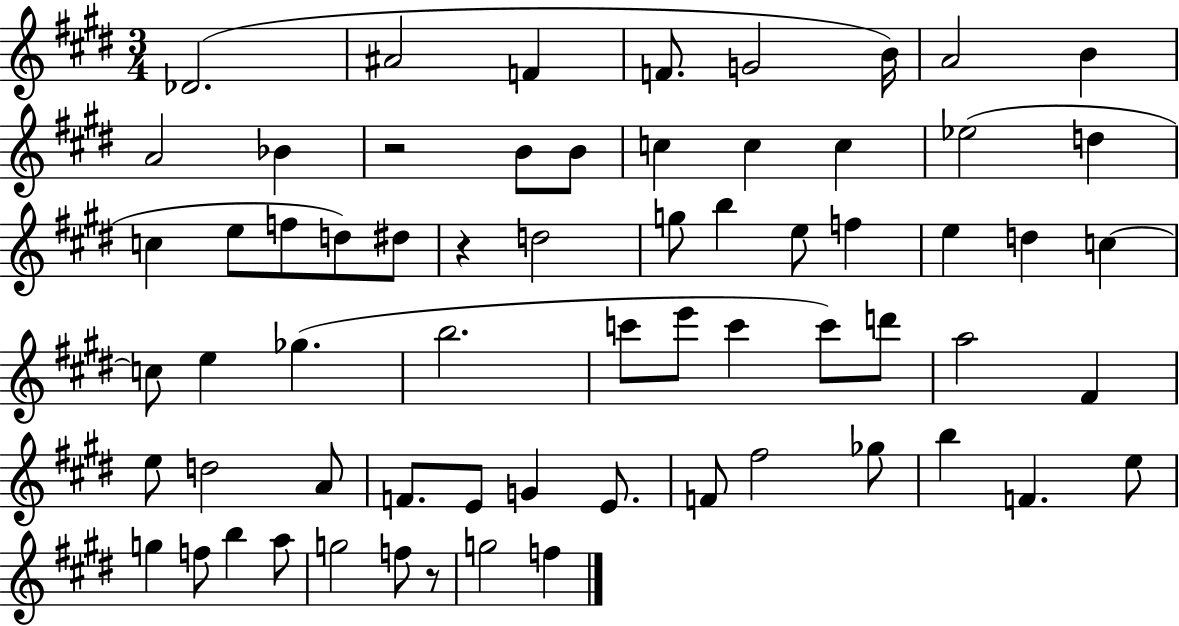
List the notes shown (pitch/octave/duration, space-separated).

Db4/h. A#4/h F4/q F4/e. G4/h B4/s A4/h B4/q A4/h Bb4/q R/h B4/e B4/e C5/q C5/q C5/q Eb5/h D5/q C5/q E5/e F5/e D5/e D#5/e R/q D5/h G5/e B5/q E5/e F5/q E5/q D5/q C5/q C5/e E5/q Gb5/q. B5/h. C6/e E6/e C6/q C6/e D6/e A5/h F#4/q E5/e D5/h A4/e F4/e. E4/e G4/q E4/e. F4/e F#5/h Gb5/e B5/q F4/q. E5/e G5/q F5/e B5/q A5/e G5/h F5/e R/e G5/h F5/q